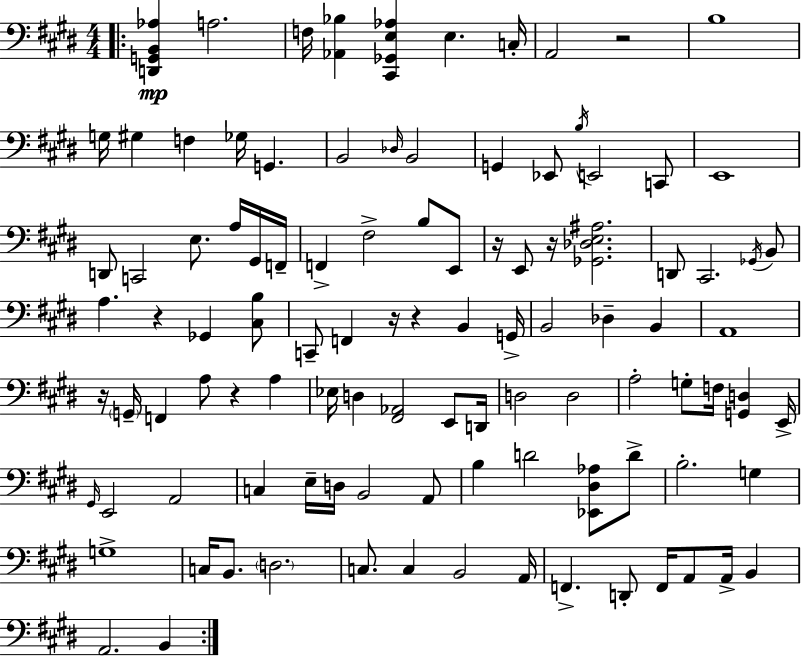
{
  \clef bass
  \numericTimeSignature
  \time 4/4
  \key e \major
  \repeat volta 2 { \bar ".|:" <d, g, b, aes>4\mp a2. | f16 <aes, bes>4 <cis, ges, e aes>4 e4. c16-. | a,2 r2 | b1 | \break g16 gis4 f4 ges16 g,4. | b,2 \grace { des16 } b,2 | g,4 ees,8 \acciaccatura { b16 } e,2 c,8 | e,1 | \break d,8 c,2 e8. a16 gis,16 f,16-- | f,4-> fis2-> b8 e,8 | r16 e,8 r16 <ges, des e ais>2. | d,8 cis,2. \acciaccatura { ges,16 } b,8 | \break a4. r4 ges,4 <cis b>8 | c,8-- f,4 r16 r4 b,4 g,16-> | b,2 des4-- b,4 | a,1 | \break r16 \parenthesize g,16-- f,4 a8 r4 a4 | ees16 d4 <fis, aes,>2 e,8 d,16 | d2 d2 | a2-. g8-. f16 <g, d>4 e,16-> | \break \grace { gis,16 } e,2 a,2 | c4 e16-- d16 b,2 a,8 | b4 d'2 <ees, dis aes>8 d'8-> | b2.-. g4 | \break g1-> | c16 b,8. \parenthesize d2. | c8. c4 b,2 a,16 | f,4.-> d,8-. f,16 a,8 a,16-> b,4 | \break a,2. b,4 | }
}